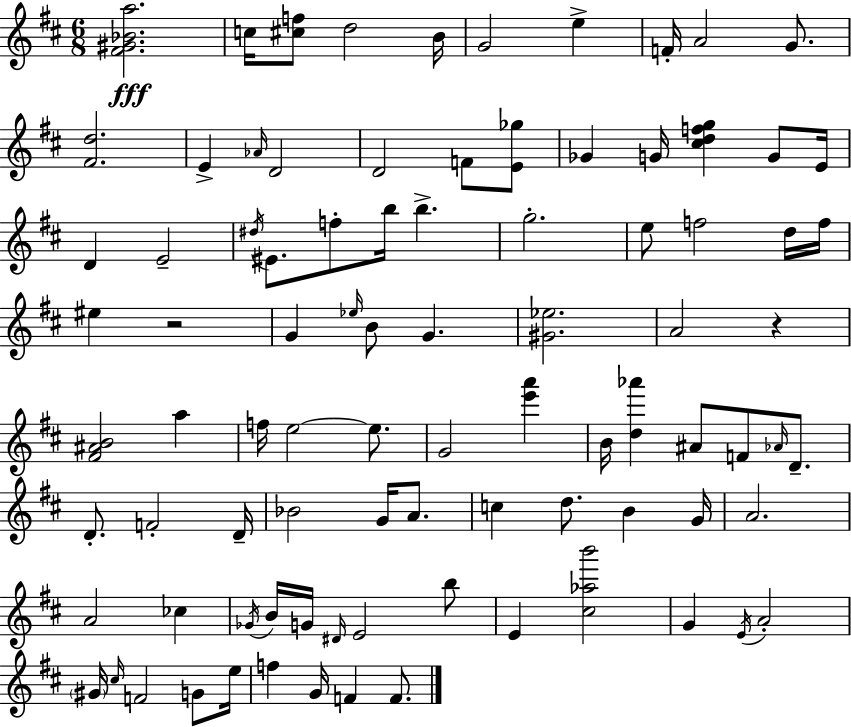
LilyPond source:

{
  \clef treble
  \numericTimeSignature
  \time 6/8
  \key d \major
  <fis' gis' bes' a''>2.\fff | c''16 <cis'' f''>8 d''2 b'16 | g'2 e''4-> | f'16-. a'2 g'8. | \break <fis' d''>2. | e'4-> \grace { aes'16 } d'2 | d'2 f'8 <e' ges''>8 | ges'4 g'16 <cis'' d'' f'' g''>4 g'8 e'16 | \break d'4 e'2-- | \acciaccatura { dis''16 } eis'8. f''8-. b''16 b''4.-> | g''2.-. | e''8 f''2 d''16 f''16 | \break eis''4 r2 | g'4 \grace { ees''16 } b'8 g'4. | <gis' ees''>2. | a'2 r4 | \break <fis' ais' b'>2 a''4 | f''16 e''2~ e''8. | g'2 <e''' a'''>4 | b'16 <d'' aes'''>4 ais'8 f'8 \grace { aes'16 } d'8.-- | \break d'8.-. f'2-. d'16-- | bes'2 g'16 a'8. | c''4 d''8. b'4 g'16 | a'2. | \break a'2 ces''4 | \acciaccatura { ges'16 } b'16 g'16 \grace { dis'16 } e'2 b''8 | e'4 <cis'' aes'' b'''>2 | g'4 \acciaccatura { e'16 } a'2-. | \break \parenthesize gis'16 \grace { cis''16 } f'2 g'8 e''16 | f''4 g'16 f'4 f'8. | \bar "|."
}